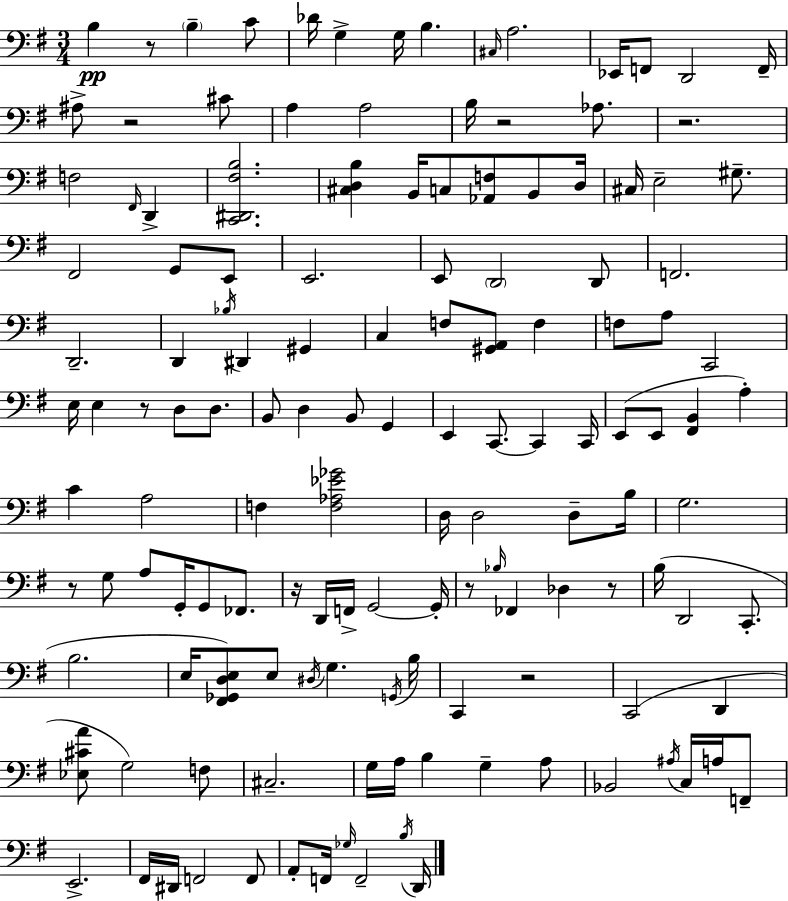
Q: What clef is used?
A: bass